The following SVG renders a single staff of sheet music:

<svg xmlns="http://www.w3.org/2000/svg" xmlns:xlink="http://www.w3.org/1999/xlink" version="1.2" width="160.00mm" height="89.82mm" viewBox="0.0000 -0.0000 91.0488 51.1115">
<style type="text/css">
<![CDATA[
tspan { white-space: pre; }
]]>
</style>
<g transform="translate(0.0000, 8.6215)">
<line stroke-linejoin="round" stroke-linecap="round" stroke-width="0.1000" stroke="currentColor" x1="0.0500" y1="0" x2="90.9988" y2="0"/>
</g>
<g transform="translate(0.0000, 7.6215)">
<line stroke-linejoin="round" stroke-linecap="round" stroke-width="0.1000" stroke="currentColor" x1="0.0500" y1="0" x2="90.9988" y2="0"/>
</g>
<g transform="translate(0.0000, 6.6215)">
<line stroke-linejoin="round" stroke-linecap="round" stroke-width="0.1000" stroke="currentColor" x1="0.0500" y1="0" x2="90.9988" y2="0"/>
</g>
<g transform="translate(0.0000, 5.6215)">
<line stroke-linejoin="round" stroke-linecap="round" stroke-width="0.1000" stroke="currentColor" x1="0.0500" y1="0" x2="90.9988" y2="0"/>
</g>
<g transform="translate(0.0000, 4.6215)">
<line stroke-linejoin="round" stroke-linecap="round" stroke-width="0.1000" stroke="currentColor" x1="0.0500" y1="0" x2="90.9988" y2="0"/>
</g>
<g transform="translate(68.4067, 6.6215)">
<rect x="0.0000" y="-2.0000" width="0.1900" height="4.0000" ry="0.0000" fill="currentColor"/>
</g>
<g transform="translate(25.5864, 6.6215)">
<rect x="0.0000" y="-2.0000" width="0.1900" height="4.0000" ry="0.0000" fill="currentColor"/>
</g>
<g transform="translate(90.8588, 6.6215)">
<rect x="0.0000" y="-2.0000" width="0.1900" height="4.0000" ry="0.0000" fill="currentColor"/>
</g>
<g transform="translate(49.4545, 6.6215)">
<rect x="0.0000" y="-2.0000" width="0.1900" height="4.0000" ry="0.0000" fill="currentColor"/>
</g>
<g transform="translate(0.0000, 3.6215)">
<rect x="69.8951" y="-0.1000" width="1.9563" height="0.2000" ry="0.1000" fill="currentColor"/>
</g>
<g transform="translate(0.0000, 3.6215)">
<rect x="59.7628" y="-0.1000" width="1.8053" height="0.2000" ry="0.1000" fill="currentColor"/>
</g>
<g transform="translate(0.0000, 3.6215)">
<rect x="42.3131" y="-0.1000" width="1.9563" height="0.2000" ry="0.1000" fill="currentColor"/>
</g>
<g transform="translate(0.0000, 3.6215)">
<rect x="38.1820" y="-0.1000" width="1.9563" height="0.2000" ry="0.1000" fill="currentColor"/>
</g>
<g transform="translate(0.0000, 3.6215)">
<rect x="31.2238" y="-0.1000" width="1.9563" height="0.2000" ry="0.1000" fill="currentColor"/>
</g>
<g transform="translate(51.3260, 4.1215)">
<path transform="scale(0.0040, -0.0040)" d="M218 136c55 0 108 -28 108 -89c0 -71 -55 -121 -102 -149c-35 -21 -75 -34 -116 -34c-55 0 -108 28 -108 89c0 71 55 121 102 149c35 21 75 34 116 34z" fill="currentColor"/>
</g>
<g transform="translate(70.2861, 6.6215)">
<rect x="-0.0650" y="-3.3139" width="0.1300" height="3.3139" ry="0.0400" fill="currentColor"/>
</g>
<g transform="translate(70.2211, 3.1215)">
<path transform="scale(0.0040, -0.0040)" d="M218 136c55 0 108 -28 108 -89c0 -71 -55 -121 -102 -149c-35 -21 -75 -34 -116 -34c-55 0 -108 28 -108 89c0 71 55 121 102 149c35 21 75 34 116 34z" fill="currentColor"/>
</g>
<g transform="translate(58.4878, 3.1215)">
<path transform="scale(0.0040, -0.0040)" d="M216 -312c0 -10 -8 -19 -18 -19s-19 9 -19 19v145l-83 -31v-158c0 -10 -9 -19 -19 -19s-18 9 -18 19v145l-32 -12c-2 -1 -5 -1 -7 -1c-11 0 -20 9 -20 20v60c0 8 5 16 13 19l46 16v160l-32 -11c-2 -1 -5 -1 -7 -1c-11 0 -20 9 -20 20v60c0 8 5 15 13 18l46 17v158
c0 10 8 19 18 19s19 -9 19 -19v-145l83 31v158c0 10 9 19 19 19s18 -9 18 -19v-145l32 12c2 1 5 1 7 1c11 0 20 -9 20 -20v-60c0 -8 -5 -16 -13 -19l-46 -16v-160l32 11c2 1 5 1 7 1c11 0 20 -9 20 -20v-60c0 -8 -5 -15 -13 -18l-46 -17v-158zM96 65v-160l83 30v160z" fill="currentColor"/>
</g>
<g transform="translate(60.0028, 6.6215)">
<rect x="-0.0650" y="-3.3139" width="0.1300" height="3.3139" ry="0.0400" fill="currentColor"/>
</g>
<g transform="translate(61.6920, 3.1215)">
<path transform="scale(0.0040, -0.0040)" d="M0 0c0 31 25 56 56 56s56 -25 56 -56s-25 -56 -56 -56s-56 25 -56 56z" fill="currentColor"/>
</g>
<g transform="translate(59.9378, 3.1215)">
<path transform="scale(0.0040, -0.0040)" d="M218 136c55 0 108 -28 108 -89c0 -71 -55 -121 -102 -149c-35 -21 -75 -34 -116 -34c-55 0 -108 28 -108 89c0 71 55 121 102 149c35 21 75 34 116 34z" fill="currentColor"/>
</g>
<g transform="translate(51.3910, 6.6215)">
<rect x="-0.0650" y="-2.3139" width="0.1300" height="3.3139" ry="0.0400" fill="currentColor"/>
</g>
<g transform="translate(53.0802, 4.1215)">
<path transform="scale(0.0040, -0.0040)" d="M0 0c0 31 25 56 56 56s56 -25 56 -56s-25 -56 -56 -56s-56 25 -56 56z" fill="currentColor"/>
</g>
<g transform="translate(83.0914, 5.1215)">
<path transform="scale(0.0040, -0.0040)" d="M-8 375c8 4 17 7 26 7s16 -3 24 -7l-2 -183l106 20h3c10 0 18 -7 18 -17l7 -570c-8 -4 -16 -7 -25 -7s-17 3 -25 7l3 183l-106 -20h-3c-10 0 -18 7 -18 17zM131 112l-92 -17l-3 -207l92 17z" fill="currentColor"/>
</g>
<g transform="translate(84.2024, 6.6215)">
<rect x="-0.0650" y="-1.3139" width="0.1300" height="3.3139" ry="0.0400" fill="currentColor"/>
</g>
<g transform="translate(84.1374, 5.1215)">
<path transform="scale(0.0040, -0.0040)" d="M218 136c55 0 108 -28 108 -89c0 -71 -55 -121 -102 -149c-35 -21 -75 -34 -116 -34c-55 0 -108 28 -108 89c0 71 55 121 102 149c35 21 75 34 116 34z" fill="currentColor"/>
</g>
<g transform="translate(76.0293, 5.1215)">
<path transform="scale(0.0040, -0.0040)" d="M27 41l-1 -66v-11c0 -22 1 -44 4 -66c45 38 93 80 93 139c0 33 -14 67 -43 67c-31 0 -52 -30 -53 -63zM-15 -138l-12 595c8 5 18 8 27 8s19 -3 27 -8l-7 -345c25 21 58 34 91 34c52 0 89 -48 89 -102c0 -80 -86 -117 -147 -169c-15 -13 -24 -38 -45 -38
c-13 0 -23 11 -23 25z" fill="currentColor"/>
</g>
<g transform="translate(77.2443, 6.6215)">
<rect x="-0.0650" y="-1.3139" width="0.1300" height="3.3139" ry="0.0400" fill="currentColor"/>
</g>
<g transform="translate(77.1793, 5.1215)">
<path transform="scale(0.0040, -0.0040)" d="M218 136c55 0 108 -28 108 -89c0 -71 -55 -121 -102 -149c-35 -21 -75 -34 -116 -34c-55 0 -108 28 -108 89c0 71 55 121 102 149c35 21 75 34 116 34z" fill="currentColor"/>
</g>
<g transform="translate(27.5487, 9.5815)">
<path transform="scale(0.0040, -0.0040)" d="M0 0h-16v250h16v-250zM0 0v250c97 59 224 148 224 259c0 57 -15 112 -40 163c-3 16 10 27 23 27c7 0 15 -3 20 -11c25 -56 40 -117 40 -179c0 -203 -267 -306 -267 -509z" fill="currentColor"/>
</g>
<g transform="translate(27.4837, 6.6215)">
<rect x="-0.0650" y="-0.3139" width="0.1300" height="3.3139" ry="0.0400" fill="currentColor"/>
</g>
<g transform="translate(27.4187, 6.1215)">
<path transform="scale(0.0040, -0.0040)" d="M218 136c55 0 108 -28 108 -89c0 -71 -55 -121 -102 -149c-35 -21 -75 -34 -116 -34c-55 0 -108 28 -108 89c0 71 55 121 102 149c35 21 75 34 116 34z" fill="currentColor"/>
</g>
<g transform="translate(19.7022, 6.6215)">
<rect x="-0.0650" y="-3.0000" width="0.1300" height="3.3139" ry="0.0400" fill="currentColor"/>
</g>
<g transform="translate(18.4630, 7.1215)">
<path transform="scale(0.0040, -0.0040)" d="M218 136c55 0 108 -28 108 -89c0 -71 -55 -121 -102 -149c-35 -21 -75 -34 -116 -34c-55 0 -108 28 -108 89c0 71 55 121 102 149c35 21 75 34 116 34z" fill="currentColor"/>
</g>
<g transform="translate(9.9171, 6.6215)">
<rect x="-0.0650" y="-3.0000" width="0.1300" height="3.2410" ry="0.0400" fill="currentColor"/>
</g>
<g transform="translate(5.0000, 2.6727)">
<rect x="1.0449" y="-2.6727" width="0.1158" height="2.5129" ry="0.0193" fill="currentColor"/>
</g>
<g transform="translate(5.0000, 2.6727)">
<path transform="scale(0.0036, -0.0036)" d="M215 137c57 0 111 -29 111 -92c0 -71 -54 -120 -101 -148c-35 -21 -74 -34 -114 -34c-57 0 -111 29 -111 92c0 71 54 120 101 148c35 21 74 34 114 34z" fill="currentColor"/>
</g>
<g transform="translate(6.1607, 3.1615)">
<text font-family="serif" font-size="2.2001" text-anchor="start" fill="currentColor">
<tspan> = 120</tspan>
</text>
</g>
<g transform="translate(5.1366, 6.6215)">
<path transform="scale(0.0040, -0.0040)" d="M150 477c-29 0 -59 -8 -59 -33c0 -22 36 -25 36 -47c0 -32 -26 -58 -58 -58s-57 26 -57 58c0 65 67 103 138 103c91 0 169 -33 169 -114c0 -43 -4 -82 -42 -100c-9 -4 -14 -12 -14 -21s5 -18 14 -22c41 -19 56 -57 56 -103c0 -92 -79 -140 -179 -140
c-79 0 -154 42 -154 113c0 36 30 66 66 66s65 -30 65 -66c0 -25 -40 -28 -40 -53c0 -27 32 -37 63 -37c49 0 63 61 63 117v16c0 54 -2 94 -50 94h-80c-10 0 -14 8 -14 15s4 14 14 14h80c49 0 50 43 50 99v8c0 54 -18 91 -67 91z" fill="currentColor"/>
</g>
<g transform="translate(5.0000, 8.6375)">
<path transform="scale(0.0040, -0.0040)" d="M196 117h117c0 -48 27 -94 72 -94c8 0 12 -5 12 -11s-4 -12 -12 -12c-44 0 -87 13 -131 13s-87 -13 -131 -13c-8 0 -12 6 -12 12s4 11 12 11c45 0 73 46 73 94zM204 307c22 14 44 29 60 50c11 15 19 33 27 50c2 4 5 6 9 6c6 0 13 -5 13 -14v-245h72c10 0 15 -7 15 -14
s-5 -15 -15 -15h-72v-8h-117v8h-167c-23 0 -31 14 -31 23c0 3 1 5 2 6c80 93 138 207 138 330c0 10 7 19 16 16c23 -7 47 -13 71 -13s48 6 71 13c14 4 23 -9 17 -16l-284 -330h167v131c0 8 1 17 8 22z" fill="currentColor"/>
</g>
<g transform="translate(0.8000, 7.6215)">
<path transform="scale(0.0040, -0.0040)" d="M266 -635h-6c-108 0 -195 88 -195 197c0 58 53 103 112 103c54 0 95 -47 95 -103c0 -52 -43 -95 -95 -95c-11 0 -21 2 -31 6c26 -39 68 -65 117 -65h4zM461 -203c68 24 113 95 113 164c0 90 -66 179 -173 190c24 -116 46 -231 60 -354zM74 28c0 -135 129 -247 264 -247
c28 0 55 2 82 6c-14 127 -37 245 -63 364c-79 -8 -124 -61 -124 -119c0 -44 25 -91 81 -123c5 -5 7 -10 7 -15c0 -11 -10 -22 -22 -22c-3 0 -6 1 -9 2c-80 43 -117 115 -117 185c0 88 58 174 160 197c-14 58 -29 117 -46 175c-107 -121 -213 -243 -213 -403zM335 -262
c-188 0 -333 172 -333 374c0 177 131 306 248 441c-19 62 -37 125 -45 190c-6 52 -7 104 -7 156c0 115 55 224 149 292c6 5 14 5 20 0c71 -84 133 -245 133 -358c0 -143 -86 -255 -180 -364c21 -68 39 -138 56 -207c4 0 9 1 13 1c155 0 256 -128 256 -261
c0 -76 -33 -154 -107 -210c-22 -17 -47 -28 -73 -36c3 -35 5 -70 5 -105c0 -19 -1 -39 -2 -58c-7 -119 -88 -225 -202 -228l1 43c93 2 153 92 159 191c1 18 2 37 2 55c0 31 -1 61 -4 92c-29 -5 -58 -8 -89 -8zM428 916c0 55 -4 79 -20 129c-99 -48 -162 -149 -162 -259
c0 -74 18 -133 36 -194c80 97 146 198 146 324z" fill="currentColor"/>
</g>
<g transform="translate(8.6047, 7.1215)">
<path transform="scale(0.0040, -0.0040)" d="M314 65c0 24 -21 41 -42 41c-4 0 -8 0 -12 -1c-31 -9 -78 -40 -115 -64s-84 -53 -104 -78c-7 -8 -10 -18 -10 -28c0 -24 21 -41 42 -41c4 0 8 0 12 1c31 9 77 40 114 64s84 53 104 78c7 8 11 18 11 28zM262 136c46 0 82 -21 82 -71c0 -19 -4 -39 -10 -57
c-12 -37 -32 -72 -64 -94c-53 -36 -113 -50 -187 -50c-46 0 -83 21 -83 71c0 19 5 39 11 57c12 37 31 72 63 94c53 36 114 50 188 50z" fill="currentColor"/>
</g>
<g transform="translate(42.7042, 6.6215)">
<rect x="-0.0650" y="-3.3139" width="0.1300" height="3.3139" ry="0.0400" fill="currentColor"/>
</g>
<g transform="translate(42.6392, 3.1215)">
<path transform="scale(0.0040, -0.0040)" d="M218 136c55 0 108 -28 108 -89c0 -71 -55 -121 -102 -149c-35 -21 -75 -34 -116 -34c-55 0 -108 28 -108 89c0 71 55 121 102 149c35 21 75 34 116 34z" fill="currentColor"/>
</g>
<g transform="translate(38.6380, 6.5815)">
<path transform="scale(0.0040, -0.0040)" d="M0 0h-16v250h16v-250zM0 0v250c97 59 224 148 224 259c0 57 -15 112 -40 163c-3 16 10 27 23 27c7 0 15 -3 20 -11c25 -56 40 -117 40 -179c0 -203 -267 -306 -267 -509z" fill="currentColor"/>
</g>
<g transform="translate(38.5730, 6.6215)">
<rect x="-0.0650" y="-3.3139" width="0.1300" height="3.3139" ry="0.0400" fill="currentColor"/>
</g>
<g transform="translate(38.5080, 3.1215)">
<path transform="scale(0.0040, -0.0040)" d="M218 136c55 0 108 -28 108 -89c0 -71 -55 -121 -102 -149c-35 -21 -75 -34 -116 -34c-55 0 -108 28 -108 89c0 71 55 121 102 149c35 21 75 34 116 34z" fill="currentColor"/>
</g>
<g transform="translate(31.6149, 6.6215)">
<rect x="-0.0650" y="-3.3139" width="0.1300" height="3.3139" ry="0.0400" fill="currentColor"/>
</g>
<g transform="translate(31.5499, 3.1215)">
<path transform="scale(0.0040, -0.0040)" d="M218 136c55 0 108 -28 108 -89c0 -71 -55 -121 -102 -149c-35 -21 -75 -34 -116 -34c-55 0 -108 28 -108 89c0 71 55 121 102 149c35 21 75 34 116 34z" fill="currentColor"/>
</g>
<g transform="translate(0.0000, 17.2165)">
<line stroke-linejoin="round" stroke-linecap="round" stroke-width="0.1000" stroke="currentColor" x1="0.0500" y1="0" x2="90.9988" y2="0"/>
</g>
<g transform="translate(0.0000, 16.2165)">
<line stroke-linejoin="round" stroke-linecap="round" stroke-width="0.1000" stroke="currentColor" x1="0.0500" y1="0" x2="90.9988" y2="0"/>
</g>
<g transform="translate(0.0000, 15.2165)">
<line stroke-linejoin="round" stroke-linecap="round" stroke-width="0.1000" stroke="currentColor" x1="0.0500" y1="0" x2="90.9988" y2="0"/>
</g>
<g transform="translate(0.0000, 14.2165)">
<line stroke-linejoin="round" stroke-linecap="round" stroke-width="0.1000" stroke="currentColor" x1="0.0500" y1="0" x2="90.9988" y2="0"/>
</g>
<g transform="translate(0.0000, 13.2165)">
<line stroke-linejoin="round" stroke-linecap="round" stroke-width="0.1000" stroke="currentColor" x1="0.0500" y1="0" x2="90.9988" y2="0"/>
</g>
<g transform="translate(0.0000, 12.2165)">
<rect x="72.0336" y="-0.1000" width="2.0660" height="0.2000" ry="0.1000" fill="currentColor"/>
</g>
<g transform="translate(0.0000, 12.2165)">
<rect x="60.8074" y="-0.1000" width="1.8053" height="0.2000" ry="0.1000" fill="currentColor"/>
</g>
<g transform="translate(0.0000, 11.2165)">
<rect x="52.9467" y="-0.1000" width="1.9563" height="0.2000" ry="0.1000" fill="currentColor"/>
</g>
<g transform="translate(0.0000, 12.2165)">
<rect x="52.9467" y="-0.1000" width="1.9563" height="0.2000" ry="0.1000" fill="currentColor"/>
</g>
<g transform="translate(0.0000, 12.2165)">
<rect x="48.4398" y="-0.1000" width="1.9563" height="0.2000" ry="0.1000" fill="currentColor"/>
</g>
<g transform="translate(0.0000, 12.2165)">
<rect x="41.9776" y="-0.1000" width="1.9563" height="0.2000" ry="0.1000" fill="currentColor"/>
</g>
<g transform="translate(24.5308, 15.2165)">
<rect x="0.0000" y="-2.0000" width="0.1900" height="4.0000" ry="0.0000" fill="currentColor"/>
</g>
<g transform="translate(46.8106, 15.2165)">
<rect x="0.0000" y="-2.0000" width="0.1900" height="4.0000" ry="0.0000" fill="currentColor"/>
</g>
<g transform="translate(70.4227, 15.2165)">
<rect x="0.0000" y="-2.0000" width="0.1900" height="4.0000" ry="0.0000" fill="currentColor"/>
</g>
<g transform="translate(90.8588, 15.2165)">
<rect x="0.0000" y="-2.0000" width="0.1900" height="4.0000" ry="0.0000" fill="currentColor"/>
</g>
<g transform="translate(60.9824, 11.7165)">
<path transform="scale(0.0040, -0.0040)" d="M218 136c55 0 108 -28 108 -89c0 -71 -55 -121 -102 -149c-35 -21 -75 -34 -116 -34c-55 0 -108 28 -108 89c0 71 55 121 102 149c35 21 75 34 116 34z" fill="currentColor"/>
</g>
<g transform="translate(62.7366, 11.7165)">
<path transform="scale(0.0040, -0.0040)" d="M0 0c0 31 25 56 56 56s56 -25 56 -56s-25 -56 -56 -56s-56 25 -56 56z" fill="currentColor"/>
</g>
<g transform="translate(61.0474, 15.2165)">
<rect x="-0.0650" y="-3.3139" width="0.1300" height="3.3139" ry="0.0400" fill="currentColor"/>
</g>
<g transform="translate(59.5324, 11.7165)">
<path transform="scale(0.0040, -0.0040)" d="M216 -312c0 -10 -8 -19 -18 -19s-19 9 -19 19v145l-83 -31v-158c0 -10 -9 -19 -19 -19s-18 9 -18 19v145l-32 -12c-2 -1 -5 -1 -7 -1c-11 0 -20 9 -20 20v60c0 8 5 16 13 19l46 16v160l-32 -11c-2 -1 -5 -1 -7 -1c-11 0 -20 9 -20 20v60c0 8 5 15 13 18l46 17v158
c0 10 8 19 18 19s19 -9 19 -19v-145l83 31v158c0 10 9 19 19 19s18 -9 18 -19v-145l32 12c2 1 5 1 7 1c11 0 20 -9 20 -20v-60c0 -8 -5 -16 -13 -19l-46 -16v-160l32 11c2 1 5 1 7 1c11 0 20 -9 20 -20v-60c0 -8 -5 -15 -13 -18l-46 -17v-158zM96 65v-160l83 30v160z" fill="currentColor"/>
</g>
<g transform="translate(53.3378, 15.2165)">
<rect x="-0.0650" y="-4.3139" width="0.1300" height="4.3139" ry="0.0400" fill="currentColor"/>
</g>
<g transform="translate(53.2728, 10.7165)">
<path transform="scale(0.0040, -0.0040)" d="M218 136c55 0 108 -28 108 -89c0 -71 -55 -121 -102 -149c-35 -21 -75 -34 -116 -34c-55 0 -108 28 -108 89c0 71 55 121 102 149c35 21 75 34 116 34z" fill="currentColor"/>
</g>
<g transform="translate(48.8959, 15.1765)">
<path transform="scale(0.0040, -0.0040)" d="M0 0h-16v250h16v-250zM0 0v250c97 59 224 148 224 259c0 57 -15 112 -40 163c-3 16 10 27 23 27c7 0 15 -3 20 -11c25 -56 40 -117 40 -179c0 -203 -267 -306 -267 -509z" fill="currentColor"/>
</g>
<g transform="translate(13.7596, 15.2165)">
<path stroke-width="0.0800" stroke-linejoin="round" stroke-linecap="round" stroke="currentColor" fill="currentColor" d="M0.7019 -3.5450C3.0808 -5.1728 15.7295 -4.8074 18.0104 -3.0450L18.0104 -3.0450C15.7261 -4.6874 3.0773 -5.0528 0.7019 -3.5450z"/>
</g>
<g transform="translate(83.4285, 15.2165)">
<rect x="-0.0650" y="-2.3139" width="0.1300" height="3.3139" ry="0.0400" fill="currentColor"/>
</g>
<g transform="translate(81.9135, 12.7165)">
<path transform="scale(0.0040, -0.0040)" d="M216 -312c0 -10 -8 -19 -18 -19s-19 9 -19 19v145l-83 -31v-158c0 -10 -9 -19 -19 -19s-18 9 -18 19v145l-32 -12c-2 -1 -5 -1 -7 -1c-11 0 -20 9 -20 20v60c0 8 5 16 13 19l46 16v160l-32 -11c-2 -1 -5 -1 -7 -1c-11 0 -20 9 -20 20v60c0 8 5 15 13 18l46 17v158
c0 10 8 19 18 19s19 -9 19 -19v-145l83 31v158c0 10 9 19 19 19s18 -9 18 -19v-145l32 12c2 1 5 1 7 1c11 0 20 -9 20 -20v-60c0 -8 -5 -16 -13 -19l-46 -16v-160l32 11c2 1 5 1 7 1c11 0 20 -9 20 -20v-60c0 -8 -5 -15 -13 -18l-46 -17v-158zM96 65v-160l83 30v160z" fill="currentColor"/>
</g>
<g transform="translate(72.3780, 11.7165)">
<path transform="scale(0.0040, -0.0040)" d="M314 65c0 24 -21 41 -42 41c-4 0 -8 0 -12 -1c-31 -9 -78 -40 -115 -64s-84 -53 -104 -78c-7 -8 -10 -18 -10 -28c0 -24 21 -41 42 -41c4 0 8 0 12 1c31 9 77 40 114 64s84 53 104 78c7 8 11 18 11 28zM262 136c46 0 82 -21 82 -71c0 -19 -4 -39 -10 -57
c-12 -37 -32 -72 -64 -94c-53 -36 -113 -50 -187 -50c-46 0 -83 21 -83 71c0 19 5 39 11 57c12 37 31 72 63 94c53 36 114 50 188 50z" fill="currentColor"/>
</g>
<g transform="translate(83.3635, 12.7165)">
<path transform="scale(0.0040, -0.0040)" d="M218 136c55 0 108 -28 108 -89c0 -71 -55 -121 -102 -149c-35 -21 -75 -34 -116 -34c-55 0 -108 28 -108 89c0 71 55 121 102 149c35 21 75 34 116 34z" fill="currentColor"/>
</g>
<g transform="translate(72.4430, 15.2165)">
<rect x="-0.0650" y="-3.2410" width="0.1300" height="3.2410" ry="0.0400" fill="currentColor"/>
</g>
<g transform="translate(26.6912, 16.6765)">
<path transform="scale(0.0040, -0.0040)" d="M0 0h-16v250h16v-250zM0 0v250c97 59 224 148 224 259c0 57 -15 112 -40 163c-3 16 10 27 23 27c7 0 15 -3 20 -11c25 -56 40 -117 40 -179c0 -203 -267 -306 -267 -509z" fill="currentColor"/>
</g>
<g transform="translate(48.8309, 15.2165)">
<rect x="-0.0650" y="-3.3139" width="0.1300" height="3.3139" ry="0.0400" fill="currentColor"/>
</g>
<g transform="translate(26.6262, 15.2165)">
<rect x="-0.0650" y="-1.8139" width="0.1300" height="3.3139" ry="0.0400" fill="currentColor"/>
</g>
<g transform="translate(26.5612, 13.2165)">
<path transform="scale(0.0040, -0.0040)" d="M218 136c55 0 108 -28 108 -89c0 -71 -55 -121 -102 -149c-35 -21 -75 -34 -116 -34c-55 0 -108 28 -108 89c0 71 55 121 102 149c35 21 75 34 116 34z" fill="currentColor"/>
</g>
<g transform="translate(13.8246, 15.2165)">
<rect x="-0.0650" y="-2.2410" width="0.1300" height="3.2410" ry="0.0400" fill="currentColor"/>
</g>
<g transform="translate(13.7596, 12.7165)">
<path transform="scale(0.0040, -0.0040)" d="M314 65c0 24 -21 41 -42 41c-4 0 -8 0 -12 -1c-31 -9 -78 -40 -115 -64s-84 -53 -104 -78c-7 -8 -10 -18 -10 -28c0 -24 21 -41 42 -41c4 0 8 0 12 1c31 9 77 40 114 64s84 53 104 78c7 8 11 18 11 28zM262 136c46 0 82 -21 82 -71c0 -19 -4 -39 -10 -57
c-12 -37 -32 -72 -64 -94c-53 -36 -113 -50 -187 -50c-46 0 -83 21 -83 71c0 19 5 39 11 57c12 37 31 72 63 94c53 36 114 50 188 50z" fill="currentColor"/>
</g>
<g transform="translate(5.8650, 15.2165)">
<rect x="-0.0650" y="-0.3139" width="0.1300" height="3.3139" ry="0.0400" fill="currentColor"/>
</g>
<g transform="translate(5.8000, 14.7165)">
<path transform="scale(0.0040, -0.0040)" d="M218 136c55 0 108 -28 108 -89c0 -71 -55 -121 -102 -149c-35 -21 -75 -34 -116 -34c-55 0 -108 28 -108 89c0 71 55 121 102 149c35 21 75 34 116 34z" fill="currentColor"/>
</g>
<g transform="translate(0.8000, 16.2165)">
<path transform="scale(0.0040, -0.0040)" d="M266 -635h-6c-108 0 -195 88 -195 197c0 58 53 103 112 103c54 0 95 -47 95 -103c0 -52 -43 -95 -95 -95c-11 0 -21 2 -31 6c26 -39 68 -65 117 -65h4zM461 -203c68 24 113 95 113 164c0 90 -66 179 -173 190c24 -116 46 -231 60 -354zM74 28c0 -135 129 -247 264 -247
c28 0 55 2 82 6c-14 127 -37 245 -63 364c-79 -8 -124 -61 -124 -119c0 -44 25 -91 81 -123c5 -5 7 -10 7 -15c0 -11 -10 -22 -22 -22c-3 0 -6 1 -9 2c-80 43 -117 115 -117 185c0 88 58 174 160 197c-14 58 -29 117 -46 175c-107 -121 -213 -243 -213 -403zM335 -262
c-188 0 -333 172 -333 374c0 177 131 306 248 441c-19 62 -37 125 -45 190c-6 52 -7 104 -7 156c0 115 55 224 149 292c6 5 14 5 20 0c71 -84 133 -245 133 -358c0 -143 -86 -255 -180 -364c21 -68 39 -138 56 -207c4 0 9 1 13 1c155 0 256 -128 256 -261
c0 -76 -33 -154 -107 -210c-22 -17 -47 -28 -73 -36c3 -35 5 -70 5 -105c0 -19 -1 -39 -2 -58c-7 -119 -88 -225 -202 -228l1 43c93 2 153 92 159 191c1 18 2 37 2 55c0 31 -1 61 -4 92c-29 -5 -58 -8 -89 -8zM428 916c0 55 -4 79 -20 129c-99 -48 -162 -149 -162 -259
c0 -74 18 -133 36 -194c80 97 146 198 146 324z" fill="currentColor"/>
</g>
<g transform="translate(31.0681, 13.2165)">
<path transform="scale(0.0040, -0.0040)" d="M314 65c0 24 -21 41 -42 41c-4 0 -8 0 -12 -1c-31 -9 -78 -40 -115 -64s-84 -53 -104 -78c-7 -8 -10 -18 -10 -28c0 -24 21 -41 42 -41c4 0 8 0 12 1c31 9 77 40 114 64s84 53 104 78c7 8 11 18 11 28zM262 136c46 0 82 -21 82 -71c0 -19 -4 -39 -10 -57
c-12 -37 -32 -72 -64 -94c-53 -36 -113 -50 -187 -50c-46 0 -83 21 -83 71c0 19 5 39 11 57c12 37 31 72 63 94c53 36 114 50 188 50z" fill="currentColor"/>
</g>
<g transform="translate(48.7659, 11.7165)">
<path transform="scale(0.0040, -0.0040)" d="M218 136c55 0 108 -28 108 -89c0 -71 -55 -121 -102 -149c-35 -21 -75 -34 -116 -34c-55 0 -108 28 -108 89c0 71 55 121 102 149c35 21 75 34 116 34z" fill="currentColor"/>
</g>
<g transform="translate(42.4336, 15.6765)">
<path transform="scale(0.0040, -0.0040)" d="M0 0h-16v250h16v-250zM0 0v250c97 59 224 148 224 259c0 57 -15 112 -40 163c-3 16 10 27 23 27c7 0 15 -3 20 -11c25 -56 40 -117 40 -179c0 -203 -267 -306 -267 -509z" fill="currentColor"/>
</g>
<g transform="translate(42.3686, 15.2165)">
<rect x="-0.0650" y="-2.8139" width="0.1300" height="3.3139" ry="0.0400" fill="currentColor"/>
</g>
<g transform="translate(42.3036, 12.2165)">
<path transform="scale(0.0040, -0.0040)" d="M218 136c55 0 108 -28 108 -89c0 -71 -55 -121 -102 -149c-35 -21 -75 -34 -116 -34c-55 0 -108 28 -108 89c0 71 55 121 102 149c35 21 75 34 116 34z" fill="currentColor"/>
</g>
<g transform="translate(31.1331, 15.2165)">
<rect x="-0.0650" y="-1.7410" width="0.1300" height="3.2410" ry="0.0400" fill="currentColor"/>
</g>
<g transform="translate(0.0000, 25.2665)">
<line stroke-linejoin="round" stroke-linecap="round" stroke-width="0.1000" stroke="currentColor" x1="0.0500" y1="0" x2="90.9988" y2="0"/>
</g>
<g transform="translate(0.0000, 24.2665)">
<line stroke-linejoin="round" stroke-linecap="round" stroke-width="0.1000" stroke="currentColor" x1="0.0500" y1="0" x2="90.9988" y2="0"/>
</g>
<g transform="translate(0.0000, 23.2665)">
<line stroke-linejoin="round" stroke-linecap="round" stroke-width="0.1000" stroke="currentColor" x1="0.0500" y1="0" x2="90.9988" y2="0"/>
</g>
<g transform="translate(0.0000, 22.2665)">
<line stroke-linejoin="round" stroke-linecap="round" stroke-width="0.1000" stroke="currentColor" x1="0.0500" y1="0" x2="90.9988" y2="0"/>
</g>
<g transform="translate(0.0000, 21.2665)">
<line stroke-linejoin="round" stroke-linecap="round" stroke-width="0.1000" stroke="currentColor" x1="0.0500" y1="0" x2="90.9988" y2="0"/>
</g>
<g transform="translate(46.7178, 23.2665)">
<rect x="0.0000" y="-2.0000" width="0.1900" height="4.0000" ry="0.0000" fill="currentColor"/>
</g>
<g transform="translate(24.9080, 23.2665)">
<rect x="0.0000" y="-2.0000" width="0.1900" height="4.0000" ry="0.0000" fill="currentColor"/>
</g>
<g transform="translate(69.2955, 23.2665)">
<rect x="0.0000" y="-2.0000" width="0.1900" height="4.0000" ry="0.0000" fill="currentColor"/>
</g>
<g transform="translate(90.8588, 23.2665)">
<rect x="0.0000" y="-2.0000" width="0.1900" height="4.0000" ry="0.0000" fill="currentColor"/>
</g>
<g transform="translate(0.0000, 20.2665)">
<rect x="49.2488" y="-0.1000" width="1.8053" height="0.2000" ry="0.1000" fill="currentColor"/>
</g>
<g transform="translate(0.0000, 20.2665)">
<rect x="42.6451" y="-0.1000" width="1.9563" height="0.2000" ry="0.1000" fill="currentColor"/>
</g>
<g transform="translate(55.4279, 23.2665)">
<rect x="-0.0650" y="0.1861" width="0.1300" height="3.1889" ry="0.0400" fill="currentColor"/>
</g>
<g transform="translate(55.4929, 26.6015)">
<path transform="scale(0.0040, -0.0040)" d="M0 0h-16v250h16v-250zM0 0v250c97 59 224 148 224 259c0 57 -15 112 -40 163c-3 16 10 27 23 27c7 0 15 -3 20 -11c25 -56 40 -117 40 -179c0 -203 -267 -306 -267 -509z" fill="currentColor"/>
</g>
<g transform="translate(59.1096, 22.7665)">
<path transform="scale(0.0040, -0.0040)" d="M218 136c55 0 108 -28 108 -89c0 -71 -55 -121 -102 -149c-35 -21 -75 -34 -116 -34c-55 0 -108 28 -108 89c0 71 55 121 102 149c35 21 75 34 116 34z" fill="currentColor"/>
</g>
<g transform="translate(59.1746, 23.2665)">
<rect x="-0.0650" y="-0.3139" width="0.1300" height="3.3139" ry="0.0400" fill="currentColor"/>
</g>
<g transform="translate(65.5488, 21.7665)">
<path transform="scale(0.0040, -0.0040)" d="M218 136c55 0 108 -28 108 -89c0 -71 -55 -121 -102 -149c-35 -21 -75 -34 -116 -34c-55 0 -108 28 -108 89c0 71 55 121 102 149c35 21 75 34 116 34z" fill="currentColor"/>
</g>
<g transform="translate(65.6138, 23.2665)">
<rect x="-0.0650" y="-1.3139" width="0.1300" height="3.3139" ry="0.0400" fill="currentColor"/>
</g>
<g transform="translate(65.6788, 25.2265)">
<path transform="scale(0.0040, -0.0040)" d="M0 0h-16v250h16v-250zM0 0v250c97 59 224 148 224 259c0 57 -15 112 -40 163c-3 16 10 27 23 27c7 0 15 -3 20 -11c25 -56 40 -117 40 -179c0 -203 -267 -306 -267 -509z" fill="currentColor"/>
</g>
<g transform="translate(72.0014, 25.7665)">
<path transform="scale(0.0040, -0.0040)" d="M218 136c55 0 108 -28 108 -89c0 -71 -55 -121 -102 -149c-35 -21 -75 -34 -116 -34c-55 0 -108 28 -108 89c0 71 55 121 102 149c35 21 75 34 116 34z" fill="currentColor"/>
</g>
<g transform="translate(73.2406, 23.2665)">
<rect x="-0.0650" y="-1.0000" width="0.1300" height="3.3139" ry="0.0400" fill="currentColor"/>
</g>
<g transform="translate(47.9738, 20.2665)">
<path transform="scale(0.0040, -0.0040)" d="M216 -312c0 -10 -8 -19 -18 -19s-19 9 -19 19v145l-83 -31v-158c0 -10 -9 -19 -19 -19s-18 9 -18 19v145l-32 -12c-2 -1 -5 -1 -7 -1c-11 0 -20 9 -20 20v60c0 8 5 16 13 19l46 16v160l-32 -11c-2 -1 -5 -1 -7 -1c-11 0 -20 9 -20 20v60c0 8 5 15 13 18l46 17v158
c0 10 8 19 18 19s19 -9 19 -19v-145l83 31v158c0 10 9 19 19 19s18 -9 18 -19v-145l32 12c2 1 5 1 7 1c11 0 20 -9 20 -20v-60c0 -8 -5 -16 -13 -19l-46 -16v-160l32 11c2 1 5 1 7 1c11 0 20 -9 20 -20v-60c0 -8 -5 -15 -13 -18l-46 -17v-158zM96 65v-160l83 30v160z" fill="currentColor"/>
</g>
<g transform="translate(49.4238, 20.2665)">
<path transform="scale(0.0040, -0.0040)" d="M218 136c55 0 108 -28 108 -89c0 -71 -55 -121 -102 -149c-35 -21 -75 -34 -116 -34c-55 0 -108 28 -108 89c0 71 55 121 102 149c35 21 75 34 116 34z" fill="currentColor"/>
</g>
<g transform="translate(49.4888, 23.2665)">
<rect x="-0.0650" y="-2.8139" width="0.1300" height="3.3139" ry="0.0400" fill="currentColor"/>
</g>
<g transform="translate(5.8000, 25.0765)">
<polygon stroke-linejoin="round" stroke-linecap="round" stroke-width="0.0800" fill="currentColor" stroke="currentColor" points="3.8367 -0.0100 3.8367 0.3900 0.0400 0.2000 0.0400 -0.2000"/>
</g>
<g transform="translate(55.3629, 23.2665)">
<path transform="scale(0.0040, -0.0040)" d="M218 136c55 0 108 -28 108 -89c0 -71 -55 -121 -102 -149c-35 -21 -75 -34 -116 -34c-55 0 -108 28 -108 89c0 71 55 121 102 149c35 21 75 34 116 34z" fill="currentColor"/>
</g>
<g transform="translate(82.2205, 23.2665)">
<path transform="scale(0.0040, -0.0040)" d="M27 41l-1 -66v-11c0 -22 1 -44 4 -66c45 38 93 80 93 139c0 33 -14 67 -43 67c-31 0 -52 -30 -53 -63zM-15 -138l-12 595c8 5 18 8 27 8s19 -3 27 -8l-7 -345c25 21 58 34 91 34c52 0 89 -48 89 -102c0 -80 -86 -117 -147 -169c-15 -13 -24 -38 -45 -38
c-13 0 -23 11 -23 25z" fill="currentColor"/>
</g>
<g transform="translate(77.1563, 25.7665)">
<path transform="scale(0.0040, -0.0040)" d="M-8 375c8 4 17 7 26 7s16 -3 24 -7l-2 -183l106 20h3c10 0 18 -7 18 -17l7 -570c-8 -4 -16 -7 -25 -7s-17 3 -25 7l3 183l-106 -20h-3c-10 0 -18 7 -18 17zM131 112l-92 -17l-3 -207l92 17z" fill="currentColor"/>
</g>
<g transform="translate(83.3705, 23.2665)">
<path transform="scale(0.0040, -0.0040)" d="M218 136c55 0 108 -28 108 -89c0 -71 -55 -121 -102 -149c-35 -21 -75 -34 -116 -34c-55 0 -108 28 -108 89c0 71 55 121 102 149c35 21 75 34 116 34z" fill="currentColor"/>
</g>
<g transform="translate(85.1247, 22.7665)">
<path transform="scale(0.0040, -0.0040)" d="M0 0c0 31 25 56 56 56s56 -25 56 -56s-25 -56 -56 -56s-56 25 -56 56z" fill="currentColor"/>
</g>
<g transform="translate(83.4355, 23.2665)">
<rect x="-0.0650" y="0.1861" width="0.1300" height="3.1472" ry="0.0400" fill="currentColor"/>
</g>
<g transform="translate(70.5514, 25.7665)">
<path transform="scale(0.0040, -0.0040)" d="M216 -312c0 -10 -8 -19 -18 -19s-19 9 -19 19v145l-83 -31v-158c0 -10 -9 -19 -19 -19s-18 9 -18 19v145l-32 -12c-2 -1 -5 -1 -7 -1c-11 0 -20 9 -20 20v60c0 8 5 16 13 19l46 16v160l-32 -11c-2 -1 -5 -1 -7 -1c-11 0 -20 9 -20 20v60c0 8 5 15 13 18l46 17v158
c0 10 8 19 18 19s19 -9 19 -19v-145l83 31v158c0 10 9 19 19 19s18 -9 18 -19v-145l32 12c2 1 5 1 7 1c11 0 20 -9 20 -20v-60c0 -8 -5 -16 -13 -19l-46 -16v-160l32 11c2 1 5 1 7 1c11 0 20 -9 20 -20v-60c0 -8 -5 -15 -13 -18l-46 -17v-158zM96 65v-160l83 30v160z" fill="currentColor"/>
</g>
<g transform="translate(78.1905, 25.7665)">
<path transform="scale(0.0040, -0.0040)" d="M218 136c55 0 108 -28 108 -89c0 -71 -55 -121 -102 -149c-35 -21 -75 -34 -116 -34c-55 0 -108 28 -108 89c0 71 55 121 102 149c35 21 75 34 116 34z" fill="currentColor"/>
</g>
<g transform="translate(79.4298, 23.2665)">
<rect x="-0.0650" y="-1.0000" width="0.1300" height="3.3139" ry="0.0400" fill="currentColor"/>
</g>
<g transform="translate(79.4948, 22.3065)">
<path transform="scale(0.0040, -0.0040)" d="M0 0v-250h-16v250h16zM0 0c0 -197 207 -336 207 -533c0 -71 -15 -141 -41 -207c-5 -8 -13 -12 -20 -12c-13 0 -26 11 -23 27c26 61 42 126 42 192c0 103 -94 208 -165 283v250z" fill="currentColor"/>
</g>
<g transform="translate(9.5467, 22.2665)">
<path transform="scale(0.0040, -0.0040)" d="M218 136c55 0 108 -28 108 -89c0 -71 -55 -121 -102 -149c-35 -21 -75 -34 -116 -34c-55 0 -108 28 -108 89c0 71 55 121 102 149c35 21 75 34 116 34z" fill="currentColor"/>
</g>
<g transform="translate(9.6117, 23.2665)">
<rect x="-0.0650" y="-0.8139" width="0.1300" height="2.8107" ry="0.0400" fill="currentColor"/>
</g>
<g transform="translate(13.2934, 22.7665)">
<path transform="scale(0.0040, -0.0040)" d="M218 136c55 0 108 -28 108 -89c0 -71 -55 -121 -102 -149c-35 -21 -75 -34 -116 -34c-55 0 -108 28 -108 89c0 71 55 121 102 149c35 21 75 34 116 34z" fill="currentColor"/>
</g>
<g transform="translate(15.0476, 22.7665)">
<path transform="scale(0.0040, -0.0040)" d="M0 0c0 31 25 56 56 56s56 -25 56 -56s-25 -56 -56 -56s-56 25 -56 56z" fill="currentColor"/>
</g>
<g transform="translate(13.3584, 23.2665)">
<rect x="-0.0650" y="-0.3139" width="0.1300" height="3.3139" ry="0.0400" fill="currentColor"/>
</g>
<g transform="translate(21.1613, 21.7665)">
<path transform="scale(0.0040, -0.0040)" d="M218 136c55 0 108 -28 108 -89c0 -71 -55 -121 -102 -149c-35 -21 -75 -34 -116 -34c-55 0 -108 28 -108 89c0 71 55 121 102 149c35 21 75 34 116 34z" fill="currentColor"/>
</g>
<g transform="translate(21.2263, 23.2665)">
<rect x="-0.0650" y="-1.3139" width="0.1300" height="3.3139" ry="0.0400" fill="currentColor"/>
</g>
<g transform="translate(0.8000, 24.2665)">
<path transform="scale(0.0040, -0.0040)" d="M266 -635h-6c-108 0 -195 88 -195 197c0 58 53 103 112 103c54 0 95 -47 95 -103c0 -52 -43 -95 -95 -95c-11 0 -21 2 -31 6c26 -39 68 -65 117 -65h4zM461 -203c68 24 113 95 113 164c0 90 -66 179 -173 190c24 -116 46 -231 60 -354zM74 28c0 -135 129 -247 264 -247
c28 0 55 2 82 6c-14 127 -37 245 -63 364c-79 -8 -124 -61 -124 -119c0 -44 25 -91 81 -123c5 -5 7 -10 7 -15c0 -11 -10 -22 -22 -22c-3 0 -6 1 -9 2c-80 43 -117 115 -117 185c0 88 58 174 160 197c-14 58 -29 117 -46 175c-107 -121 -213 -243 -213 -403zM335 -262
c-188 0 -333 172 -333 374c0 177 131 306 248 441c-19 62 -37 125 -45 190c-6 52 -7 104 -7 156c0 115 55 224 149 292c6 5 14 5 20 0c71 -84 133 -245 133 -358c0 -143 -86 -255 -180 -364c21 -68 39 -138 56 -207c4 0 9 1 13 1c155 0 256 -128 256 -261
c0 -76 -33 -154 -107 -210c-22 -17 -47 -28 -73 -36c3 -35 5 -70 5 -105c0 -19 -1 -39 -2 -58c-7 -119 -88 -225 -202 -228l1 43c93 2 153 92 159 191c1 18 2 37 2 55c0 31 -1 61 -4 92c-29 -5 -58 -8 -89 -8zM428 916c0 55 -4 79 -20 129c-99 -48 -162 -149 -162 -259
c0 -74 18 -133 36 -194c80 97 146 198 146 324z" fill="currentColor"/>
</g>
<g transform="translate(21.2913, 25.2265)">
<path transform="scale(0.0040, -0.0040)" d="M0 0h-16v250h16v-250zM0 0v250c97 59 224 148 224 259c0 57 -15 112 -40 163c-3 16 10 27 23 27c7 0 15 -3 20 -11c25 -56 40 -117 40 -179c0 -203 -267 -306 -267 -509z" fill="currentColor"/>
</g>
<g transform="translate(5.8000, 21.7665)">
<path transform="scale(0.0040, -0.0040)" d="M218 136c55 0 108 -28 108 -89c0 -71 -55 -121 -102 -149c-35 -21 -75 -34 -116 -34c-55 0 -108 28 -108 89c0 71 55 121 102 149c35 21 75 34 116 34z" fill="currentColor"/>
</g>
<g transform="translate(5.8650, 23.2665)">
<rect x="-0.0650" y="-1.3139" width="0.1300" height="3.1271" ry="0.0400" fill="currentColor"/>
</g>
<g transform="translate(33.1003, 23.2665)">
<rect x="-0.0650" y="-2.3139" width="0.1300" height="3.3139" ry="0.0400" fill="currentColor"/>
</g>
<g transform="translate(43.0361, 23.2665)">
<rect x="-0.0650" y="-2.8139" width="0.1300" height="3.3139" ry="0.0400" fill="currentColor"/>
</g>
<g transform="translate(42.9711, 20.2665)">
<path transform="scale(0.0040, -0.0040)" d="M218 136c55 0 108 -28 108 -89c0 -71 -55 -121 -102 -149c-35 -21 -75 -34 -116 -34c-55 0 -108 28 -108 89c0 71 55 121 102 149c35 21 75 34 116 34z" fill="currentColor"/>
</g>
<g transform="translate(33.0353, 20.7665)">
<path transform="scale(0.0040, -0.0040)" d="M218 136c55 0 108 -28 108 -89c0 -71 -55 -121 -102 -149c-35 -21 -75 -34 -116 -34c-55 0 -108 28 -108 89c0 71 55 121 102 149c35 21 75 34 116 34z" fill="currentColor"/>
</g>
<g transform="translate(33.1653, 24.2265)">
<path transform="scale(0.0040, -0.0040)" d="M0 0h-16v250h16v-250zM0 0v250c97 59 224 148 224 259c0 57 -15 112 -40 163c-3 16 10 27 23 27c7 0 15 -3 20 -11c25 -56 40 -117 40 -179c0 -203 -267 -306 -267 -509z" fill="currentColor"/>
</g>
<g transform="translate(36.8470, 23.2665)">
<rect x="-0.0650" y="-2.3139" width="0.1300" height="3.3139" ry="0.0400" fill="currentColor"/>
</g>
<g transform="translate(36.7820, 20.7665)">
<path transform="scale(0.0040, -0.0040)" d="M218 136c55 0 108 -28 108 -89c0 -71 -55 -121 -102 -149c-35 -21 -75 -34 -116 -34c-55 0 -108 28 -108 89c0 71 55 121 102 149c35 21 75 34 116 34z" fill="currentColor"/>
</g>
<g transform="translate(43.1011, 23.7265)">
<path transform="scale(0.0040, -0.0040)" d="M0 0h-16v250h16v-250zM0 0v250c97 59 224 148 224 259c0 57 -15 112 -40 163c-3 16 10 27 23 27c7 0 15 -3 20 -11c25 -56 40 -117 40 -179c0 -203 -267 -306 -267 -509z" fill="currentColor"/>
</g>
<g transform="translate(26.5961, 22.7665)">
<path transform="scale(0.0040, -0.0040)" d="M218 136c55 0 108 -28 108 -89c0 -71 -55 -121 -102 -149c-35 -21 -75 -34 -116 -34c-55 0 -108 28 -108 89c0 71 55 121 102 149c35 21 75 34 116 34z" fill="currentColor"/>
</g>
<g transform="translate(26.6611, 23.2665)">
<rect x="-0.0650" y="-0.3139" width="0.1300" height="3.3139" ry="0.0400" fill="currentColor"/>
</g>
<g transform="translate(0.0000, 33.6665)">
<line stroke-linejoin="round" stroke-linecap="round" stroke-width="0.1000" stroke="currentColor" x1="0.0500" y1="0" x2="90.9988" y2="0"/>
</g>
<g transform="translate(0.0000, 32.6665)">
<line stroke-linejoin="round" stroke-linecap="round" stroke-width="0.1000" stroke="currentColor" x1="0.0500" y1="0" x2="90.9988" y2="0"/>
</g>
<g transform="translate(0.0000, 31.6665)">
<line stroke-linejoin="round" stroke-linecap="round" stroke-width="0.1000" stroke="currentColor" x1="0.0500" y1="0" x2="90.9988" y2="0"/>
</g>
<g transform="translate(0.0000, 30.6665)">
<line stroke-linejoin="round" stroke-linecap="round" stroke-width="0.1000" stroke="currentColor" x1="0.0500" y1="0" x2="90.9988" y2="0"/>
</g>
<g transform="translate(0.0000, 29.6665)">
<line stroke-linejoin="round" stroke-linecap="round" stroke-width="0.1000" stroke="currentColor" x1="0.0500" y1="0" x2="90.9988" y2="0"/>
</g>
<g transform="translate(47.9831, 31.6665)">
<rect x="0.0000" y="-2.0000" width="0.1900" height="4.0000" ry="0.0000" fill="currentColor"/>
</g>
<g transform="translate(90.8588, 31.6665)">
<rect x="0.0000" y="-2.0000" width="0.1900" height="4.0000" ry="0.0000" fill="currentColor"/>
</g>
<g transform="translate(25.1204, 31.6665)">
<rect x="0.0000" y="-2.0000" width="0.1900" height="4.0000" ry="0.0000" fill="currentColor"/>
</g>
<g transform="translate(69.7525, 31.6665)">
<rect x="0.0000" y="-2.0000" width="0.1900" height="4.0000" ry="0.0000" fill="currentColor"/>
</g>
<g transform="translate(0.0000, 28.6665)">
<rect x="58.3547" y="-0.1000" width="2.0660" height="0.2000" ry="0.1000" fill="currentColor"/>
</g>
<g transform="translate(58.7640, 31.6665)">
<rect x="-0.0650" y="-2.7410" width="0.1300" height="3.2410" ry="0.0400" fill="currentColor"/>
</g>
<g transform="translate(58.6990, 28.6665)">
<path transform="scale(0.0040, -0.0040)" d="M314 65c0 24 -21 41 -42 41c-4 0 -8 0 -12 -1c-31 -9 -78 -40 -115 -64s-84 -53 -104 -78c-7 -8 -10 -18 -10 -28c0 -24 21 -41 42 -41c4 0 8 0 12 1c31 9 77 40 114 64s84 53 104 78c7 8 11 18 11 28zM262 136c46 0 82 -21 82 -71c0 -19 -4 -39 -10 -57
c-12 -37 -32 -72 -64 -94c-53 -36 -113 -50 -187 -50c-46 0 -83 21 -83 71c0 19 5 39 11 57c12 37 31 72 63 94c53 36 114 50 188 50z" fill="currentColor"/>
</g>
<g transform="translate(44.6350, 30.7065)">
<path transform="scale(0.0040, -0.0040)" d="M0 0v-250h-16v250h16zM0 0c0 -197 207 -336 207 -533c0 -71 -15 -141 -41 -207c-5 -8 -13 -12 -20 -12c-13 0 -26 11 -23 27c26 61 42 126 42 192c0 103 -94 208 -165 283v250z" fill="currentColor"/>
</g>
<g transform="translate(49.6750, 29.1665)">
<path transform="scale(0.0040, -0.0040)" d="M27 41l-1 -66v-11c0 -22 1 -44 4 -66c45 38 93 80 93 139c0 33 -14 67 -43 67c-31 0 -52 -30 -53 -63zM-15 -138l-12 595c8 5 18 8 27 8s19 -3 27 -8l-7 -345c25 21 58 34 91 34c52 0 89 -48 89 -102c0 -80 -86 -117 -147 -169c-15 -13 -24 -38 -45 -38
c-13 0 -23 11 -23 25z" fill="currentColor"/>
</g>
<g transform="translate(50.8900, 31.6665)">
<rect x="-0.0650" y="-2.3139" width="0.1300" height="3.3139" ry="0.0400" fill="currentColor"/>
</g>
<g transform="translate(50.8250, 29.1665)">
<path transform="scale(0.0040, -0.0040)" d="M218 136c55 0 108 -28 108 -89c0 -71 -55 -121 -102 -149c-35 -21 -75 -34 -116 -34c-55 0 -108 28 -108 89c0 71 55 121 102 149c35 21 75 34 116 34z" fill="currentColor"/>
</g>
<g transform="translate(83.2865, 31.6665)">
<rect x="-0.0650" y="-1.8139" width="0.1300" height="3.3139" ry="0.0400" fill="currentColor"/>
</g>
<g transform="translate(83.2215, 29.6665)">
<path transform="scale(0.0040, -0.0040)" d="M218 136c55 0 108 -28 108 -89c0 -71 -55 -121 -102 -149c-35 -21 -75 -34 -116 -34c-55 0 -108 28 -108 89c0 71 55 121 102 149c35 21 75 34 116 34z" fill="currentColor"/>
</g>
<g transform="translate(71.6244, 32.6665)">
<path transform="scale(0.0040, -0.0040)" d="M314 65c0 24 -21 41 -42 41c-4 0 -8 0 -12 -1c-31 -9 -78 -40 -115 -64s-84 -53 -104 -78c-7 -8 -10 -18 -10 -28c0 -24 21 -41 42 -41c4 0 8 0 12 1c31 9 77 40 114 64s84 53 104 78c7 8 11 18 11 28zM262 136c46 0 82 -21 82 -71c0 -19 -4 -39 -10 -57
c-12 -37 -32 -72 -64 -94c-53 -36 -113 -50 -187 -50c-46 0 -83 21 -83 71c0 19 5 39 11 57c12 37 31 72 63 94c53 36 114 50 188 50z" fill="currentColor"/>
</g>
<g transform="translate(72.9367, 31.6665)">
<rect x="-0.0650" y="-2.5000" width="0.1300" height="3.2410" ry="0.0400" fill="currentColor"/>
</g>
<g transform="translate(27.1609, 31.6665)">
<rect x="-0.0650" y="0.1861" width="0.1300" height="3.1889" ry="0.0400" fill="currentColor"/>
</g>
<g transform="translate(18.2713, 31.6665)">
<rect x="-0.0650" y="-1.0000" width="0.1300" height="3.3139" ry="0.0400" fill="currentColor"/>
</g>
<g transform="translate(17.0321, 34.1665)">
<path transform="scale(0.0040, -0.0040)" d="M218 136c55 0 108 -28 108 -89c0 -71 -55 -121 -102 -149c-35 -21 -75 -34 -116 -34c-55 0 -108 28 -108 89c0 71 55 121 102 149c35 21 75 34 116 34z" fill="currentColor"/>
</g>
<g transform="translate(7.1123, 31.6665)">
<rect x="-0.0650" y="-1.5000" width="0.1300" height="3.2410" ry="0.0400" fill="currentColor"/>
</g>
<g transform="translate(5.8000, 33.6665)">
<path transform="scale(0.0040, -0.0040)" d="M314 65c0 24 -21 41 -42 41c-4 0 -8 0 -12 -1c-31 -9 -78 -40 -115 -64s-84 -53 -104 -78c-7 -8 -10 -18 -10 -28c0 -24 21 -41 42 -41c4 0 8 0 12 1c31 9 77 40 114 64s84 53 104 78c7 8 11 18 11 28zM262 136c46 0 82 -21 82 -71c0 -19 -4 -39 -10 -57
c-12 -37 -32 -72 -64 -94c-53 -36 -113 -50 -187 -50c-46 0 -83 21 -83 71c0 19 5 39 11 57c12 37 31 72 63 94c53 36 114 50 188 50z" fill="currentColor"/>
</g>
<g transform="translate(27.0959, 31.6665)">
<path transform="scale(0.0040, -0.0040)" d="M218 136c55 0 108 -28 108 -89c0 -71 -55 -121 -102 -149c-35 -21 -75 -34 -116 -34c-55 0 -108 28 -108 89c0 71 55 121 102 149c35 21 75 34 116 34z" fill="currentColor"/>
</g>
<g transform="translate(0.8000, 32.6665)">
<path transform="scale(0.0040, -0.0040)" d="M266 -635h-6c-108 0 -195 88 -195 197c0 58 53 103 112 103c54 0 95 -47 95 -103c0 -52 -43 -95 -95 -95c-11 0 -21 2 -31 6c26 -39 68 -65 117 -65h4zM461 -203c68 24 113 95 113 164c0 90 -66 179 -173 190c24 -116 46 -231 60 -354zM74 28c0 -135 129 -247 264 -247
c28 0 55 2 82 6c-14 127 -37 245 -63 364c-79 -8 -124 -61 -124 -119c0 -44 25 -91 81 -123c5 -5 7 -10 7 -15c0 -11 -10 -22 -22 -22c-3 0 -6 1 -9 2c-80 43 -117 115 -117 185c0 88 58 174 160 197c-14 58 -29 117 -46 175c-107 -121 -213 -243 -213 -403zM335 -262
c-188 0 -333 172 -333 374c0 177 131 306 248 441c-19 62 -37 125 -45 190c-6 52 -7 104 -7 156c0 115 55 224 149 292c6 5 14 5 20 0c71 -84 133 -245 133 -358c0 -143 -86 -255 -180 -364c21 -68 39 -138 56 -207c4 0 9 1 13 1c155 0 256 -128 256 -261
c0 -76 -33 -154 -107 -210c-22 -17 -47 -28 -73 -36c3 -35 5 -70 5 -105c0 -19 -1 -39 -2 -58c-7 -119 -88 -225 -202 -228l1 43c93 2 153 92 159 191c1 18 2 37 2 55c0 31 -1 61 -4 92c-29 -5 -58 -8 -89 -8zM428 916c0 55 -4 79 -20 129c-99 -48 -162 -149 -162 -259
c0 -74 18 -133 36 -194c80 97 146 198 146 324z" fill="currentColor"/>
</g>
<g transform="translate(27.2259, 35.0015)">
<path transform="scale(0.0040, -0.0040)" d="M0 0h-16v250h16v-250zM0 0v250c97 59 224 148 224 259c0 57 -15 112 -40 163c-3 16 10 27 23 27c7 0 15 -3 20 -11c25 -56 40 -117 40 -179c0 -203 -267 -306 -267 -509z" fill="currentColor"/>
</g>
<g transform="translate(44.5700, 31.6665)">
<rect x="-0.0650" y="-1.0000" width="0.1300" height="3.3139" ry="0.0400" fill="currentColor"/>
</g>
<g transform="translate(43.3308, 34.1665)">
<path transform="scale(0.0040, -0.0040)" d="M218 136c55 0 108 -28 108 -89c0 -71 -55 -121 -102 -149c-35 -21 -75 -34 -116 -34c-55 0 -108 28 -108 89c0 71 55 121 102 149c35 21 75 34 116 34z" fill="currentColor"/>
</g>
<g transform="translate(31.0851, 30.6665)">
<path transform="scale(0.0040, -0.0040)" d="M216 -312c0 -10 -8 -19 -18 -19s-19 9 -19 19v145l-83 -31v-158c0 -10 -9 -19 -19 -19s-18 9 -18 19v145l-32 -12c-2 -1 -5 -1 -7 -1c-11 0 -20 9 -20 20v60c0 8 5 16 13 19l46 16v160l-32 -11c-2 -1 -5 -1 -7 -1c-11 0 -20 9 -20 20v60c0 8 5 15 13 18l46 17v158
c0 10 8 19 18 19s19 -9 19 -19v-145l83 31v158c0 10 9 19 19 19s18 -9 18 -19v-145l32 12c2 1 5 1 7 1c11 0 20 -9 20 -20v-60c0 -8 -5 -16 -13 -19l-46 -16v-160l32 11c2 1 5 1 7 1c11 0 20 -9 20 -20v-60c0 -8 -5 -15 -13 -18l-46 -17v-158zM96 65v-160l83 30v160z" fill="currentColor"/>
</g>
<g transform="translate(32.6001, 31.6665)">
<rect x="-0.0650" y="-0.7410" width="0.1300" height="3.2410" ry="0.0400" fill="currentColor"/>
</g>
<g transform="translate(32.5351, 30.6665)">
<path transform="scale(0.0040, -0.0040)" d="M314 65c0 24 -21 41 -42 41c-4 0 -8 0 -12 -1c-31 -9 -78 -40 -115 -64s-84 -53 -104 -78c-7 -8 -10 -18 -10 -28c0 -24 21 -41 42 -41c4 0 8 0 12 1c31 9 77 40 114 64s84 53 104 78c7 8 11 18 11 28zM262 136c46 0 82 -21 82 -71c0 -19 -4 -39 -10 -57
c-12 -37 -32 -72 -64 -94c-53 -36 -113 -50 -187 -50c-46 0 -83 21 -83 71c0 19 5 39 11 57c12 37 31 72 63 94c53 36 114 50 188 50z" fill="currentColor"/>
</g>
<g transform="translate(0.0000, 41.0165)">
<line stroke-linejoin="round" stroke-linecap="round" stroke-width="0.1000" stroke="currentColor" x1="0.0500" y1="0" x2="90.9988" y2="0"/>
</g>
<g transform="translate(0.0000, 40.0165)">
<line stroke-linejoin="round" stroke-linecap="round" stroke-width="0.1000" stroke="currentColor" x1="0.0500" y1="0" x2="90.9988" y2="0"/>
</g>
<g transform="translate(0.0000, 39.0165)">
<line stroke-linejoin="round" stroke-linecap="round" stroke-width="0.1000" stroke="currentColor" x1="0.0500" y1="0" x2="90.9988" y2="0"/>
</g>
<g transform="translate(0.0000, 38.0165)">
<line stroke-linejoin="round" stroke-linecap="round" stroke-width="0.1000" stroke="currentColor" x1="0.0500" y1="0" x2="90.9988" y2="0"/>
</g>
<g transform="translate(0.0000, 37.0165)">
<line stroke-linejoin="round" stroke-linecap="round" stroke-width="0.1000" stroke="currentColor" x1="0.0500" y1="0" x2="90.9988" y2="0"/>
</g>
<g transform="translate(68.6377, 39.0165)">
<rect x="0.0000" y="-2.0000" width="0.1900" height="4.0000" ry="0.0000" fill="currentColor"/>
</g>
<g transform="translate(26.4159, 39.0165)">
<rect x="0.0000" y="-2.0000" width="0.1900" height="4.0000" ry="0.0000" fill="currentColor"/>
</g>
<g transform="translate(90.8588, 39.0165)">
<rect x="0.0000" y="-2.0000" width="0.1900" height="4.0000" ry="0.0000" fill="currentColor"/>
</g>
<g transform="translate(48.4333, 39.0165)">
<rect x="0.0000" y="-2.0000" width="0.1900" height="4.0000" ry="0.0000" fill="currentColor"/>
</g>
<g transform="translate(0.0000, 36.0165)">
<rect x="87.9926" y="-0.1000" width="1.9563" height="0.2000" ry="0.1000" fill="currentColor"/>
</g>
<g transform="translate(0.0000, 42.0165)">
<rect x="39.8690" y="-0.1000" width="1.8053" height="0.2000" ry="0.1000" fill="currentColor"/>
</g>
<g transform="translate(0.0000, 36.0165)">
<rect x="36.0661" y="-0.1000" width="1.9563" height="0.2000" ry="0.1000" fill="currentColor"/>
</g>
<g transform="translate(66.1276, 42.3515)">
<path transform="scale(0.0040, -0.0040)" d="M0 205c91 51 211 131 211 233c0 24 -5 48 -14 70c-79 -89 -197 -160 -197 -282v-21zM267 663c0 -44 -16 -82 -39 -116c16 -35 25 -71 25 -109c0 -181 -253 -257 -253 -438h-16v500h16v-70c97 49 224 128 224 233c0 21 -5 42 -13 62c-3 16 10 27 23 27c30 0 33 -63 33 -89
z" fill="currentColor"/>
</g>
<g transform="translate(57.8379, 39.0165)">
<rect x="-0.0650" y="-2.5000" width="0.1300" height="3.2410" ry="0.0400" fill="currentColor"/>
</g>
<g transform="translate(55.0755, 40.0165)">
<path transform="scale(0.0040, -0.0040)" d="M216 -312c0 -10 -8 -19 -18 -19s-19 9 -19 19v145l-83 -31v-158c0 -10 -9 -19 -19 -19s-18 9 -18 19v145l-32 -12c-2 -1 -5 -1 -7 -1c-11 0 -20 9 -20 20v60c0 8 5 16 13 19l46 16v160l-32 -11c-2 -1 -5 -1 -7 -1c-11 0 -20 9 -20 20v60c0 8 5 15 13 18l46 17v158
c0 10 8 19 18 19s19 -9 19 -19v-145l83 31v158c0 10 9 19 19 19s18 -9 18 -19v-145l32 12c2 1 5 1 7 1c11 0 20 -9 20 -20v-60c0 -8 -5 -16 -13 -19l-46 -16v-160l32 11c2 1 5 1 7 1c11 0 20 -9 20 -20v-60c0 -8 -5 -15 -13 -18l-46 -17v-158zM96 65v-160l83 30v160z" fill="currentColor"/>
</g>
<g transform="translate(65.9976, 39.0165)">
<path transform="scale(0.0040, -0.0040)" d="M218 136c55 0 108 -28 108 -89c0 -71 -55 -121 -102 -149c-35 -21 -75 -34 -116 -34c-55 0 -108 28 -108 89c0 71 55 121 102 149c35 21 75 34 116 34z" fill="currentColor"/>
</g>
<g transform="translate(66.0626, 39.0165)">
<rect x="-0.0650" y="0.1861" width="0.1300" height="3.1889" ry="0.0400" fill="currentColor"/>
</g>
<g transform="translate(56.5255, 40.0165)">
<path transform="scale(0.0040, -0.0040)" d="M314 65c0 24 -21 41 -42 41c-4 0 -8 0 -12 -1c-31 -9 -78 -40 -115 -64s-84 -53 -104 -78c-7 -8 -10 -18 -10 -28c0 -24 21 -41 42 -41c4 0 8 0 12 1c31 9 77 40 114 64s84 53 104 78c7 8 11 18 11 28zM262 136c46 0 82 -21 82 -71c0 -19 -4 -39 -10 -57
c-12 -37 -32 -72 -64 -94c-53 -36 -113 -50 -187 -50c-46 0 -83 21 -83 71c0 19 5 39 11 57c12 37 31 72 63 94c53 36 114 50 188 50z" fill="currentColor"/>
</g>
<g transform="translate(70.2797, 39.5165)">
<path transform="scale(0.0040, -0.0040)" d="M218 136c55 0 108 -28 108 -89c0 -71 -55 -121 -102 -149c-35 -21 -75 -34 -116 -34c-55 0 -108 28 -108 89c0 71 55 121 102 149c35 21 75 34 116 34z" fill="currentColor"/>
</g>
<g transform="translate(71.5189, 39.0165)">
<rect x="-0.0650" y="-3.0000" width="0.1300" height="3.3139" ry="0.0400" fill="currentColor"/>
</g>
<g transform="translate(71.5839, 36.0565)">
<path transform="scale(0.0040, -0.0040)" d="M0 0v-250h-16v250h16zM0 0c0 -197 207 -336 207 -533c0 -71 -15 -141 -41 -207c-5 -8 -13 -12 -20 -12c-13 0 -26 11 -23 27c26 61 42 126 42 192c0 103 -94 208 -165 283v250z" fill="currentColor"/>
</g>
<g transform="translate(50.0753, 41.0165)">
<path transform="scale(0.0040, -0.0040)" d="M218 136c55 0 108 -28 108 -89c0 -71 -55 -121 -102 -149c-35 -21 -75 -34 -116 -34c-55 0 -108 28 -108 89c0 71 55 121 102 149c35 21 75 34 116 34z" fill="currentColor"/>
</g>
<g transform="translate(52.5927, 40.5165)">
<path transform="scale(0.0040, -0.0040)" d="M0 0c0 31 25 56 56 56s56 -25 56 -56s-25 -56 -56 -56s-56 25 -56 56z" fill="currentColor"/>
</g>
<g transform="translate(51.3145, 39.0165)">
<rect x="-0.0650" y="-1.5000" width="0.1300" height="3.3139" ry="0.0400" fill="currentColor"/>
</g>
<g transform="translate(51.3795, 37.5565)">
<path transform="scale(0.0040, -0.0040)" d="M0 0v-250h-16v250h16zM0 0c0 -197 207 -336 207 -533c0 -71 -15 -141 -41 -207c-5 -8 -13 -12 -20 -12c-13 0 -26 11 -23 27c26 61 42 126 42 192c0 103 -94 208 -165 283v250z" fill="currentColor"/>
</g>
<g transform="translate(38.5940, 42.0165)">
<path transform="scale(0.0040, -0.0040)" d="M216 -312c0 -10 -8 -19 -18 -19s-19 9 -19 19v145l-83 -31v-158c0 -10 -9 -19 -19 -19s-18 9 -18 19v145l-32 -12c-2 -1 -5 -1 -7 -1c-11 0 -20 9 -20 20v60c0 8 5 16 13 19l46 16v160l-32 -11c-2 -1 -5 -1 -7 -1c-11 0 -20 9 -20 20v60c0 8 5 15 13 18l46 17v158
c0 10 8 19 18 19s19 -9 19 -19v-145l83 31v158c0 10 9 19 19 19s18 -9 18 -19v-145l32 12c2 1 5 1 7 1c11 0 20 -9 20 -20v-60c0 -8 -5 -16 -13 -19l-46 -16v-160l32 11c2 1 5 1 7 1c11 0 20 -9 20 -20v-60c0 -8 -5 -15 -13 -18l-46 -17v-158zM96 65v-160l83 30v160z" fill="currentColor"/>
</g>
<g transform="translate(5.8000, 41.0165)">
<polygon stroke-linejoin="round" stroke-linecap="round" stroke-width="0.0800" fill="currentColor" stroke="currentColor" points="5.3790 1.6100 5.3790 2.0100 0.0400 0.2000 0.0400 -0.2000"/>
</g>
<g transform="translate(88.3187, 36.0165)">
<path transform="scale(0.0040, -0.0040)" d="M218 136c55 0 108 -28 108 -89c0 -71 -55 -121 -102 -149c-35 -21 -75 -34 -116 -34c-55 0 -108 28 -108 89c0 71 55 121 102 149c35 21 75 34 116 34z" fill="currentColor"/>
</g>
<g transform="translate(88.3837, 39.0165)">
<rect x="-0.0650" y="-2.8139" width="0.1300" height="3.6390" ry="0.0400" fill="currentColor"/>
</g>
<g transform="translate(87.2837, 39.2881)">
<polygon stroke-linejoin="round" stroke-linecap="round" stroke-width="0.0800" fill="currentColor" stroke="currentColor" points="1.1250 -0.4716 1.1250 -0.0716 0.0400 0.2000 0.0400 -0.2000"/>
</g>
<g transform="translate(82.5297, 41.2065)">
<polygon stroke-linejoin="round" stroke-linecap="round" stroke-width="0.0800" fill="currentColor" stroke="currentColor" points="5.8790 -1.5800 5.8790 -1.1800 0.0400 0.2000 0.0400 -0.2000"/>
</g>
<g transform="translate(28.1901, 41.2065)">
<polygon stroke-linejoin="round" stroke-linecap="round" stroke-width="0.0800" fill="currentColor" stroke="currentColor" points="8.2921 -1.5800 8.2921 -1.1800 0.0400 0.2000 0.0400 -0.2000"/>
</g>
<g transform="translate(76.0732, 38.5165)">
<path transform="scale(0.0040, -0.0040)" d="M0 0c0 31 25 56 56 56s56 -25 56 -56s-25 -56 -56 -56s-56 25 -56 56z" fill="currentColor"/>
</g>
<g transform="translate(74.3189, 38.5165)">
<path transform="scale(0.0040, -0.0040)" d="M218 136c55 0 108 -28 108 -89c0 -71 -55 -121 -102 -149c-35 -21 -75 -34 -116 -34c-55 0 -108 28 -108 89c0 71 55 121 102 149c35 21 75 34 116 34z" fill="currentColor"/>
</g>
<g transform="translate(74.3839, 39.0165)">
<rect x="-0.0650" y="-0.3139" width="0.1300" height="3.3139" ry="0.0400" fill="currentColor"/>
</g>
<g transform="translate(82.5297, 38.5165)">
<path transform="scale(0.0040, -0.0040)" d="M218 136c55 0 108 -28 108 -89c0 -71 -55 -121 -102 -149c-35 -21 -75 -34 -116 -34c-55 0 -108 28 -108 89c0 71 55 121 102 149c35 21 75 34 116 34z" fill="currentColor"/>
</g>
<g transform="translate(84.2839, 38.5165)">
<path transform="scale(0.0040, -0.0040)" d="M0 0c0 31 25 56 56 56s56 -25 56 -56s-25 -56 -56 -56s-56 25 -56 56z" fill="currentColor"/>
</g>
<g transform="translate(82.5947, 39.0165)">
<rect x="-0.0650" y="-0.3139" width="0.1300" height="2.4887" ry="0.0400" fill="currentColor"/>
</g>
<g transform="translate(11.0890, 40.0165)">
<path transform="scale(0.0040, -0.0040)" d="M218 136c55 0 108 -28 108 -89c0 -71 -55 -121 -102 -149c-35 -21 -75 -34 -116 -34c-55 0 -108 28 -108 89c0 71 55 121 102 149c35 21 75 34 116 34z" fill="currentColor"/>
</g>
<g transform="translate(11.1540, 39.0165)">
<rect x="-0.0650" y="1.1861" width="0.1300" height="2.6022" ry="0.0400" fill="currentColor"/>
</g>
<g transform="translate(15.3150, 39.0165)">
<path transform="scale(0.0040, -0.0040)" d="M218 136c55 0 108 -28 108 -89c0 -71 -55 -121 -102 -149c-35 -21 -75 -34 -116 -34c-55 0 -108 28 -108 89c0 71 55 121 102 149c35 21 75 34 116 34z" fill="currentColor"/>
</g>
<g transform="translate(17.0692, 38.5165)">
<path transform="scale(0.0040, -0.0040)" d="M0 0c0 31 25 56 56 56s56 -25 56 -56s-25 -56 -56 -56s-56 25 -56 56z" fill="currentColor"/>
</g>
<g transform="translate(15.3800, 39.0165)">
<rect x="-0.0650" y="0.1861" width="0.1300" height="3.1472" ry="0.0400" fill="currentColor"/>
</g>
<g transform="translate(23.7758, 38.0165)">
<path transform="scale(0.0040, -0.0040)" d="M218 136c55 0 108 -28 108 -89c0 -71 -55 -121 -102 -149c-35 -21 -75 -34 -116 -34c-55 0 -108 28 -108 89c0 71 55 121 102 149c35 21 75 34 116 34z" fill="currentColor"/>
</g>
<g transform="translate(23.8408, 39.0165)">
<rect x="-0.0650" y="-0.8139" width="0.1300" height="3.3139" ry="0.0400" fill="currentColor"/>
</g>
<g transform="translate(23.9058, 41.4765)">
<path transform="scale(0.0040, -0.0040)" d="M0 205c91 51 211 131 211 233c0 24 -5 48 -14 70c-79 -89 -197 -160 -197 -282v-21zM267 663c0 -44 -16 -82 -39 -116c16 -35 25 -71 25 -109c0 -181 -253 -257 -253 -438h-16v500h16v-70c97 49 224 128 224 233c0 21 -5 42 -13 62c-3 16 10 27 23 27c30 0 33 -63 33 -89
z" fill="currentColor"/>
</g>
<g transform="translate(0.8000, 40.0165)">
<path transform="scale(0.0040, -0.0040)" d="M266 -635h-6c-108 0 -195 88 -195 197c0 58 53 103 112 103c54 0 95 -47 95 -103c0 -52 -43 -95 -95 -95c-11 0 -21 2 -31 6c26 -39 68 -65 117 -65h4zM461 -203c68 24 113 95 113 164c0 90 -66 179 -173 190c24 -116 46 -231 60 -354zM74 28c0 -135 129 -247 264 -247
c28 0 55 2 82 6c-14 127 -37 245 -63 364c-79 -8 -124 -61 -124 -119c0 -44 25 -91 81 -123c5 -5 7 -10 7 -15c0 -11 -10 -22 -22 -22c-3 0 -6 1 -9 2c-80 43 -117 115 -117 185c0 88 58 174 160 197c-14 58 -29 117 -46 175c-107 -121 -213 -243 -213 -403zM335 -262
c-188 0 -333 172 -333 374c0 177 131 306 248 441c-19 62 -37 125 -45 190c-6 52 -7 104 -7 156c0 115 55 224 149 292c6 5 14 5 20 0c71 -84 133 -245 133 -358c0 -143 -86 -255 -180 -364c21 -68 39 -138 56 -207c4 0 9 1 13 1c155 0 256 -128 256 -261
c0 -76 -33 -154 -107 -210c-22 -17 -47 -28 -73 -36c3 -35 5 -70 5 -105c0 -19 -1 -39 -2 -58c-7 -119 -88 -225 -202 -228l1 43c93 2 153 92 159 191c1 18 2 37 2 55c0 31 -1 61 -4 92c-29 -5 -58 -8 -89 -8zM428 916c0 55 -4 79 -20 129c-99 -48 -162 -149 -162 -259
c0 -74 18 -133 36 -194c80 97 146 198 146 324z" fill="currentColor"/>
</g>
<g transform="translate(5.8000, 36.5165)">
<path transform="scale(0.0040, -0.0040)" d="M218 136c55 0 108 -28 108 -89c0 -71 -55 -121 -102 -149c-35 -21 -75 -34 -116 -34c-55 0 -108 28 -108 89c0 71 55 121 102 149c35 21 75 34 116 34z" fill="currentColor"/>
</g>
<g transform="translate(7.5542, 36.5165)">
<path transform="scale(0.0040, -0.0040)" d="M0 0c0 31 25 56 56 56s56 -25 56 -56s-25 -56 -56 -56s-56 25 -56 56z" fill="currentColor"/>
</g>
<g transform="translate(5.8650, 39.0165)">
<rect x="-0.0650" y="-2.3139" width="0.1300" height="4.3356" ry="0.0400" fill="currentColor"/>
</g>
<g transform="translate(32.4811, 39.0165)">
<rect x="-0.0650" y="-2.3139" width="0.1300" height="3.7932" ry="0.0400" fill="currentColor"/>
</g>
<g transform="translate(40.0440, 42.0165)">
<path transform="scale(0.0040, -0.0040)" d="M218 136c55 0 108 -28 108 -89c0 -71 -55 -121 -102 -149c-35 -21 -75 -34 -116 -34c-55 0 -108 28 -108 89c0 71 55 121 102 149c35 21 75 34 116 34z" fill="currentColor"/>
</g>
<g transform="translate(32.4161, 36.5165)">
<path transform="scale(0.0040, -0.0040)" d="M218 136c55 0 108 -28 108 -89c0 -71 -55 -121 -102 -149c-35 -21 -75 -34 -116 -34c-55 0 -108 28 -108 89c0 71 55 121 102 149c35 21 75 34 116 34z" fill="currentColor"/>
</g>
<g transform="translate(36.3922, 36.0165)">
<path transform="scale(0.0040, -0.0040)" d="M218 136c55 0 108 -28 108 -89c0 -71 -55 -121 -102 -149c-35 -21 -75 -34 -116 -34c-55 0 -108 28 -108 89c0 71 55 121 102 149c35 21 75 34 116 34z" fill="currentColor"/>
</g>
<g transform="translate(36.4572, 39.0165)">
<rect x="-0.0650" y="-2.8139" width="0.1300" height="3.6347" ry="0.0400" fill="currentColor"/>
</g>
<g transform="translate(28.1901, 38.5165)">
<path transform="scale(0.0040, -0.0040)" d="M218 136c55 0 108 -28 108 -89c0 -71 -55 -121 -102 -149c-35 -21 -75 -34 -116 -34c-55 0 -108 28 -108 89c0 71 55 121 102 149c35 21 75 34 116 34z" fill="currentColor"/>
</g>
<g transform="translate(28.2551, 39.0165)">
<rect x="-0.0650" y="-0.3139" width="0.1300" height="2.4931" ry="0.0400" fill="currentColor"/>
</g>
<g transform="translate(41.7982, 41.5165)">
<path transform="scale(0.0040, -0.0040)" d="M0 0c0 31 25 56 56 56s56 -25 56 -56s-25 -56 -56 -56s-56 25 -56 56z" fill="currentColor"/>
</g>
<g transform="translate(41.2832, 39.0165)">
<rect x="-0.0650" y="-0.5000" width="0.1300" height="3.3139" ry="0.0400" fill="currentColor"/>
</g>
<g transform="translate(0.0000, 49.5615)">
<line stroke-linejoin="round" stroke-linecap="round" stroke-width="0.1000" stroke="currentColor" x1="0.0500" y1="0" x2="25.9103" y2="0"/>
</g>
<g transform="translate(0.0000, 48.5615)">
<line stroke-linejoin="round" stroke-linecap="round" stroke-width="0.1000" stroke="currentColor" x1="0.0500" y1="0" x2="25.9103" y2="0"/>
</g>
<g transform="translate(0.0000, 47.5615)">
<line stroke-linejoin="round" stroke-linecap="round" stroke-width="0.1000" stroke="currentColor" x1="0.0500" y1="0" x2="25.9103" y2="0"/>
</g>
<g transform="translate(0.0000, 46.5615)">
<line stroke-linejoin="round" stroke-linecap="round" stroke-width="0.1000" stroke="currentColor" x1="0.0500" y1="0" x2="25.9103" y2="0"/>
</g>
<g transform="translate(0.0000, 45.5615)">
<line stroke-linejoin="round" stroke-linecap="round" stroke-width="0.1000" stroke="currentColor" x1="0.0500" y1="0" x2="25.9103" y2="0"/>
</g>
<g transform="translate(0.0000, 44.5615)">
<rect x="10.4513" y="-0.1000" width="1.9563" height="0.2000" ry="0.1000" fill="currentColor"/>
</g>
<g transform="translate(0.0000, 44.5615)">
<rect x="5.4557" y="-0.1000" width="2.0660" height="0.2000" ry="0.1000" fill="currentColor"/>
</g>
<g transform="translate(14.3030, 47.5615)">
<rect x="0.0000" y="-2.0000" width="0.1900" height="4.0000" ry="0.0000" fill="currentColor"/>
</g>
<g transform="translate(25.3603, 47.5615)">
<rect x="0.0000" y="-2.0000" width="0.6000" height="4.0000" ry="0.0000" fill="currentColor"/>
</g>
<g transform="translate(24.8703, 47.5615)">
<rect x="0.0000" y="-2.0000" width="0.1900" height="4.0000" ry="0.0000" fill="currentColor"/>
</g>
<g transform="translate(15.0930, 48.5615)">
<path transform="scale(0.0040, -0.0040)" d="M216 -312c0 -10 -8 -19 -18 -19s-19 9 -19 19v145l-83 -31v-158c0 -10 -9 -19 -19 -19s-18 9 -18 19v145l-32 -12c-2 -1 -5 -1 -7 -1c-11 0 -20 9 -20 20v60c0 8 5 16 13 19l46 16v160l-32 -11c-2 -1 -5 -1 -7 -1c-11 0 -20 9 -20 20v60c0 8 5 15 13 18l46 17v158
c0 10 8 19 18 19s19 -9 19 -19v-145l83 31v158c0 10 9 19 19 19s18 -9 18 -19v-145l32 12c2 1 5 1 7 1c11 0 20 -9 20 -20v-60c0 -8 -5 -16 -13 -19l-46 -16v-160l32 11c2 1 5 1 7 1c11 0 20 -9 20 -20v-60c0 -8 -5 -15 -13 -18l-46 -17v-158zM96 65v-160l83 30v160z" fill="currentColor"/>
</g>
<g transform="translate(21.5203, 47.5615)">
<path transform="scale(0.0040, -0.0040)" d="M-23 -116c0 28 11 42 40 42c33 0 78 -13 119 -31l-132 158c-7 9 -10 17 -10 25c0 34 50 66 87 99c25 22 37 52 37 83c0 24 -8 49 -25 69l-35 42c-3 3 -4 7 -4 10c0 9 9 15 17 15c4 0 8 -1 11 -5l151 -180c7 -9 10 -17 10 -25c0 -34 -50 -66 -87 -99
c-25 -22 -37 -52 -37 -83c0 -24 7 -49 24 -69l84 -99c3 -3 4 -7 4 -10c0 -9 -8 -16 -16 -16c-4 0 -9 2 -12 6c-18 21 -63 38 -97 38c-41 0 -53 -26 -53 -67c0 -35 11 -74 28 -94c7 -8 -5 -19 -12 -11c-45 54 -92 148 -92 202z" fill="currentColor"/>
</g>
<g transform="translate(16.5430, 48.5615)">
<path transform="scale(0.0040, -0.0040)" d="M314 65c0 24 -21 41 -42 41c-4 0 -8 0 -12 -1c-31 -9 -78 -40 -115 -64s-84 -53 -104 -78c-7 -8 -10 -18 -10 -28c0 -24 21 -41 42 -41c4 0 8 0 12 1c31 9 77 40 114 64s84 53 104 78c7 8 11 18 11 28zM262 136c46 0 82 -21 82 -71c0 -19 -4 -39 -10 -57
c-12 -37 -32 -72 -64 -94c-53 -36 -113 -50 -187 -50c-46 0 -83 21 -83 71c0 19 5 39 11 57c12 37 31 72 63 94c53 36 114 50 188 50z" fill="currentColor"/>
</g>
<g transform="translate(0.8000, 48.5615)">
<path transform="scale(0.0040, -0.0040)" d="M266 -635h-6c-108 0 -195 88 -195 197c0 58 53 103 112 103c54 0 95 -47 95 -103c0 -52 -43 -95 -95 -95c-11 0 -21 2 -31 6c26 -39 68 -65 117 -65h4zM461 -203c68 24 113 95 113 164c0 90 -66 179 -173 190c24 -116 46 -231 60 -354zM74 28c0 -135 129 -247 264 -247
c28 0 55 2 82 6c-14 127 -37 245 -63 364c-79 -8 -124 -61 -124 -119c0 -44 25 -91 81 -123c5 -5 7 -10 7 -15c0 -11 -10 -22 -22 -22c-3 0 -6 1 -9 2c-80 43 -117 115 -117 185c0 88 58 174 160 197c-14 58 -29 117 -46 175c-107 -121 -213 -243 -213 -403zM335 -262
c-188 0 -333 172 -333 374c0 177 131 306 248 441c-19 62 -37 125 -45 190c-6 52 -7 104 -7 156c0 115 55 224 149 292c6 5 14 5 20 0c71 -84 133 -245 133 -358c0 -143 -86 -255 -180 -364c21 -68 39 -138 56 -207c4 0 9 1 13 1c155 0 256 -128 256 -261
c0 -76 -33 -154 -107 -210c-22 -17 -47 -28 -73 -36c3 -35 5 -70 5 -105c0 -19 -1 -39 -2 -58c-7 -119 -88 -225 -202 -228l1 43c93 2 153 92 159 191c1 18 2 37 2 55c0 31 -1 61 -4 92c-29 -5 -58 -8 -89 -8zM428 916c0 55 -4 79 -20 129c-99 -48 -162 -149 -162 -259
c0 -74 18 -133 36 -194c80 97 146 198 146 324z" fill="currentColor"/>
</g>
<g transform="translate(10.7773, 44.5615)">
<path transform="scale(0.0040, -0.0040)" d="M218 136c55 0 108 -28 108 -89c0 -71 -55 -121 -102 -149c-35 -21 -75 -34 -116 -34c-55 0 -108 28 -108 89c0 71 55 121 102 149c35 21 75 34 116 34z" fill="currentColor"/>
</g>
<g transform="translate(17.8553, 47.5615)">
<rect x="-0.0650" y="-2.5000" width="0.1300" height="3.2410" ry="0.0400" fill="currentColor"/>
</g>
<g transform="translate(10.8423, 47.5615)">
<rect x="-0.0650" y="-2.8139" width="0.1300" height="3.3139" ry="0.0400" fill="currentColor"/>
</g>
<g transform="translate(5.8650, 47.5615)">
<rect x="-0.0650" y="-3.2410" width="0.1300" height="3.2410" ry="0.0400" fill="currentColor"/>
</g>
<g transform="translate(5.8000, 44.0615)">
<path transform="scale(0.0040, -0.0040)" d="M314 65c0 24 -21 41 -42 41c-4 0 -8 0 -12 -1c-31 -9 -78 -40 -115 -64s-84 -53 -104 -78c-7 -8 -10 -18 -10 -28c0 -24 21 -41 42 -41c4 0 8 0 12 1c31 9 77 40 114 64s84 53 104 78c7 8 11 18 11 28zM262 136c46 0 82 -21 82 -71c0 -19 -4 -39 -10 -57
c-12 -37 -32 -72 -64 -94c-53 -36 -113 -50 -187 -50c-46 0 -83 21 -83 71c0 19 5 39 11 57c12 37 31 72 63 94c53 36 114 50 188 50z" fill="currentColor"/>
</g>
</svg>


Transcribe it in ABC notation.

X:1
T:
M:3/4
L:1/8
Q:1/4=120
K:C
A4 A2 | c b2 b b2 | g3 ^b3 | b2 _e2 =e2 |
c2 (g4 | f f4) a | b d'2 ^b3 | b4 ^g2 |
e d c3 e | c2 g g2 a | ^a2 B c2 e | ^D2 =D _B3 |
E4 D2 | B ^d4 =D | _g2 a4 | G4 f2 |
g3/2 G B3 d/2 | c g a ^C3 | E3/2 ^G4 B/2 | A c3 c3/2 a/2 |
b4 a2 | ^G4 z2 |]